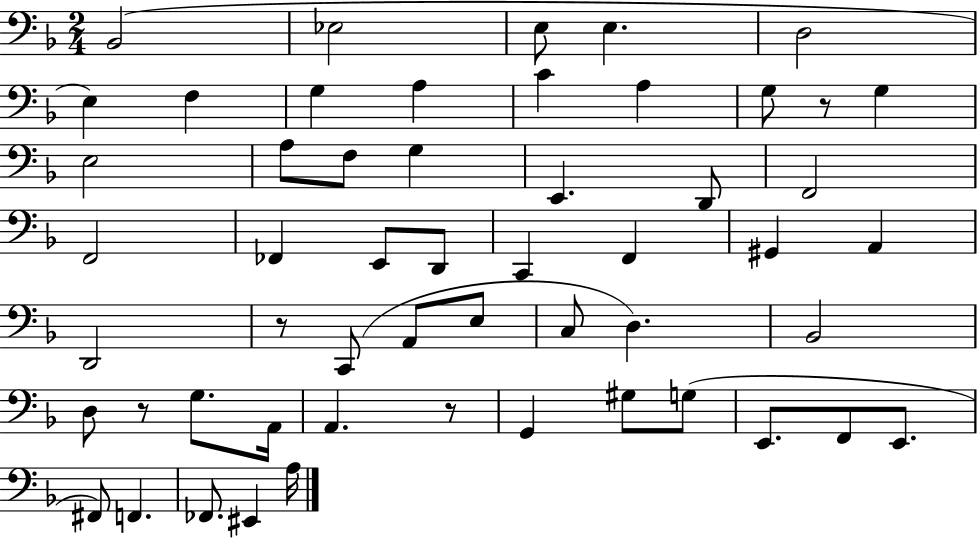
Bb2/h Eb3/h E3/e E3/q. D3/h E3/q F3/q G3/q A3/q C4/q A3/q G3/e R/e G3/q E3/h A3/e F3/e G3/q E2/q. D2/e F2/h F2/h Fb2/q E2/e D2/e C2/q F2/q G#2/q A2/q D2/h R/e C2/e A2/e E3/e C3/e D3/q. Bb2/h D3/e R/e G3/e. A2/s A2/q. R/e G2/q G#3/e G3/e E2/e. F2/e E2/e. F#2/e F2/q. Fb2/e. E#2/q A3/s